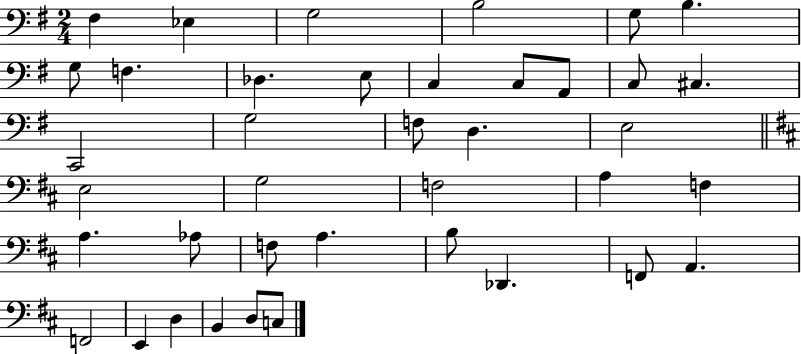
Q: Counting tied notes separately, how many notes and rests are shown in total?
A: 39